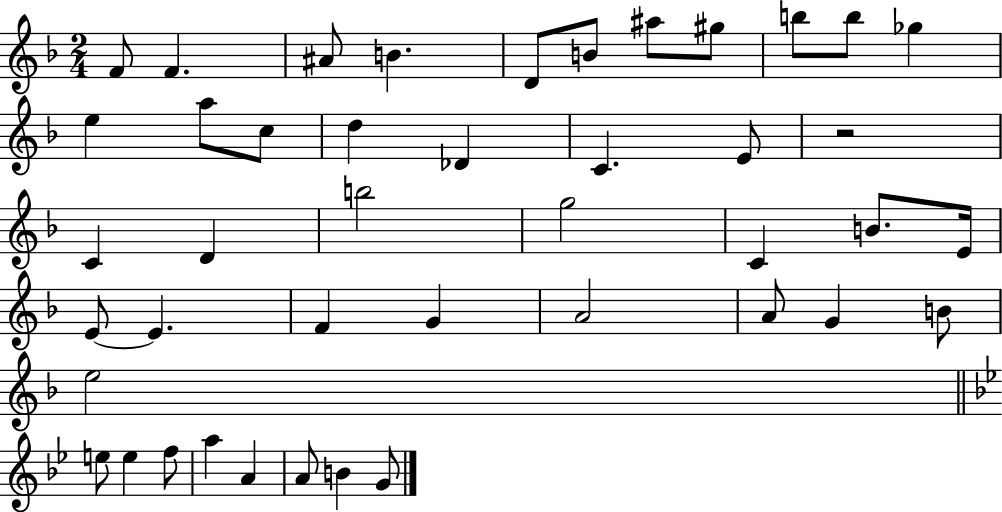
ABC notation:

X:1
T:
M:2/4
L:1/8
K:F
F F3 | ^A =B3 | D =B ^a ^g | =b =b _g2 |
e2 a c | d2 _D2 | C3 E | z4 |
C2 D2 | =b4 | g4 | C2 =B3/2 E/2 |
E- E3 | F2 G2 | A4 | A G2 =B |
e4 ||
K:Gm
=e =e2 f | a2 A2 | A =B2 G |]